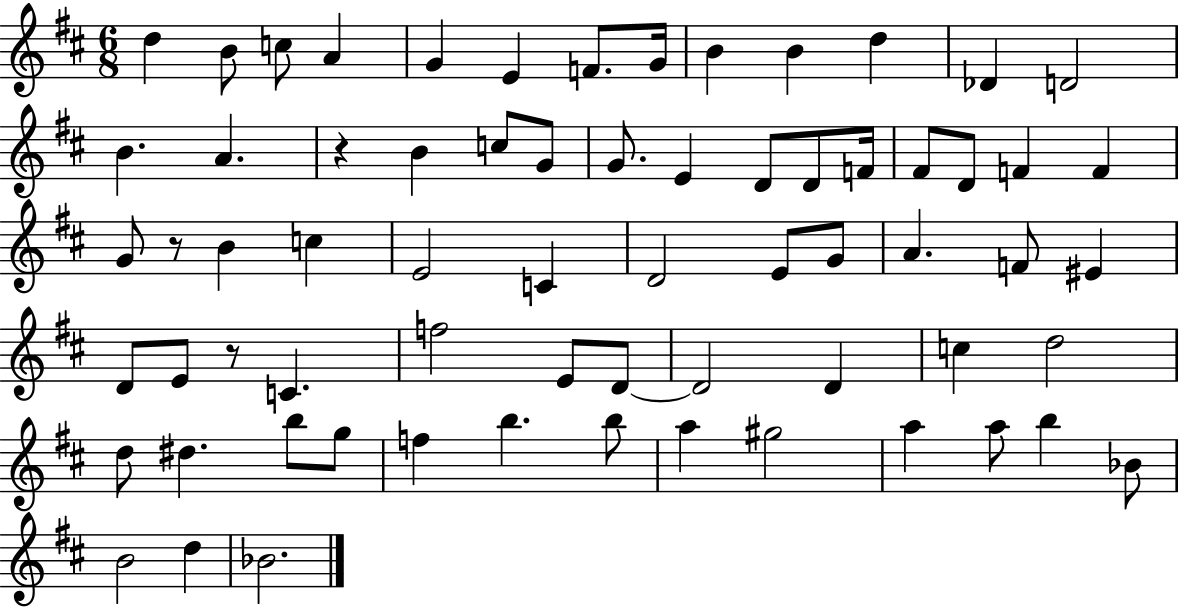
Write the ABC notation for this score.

X:1
T:
M:6/8
L:1/8
K:D
d2 B =c A2 | G2 E2 =F3/2 G/2 | B2 B2 d2 | _D2 =D4 |
B3 A3 | z2 B2 =c G | G3/2 E2 D D =F/2 | F D =F2 =F2 |
G z B2 =c2 | E4 =C2 | D4 E G | A3 =F ^E2 |
D E z =C3 | =f4 E D- | D4 D2 | =c2 d4 |
d ^d3 b g | =f2 b3 b | a2 ^g4 | a2 a b2 _B |
B4 d2 | _B6 |]